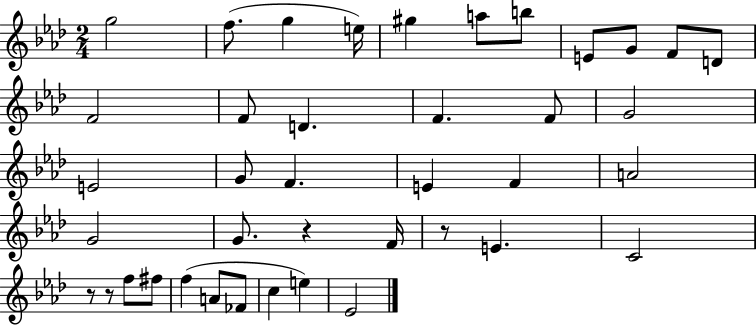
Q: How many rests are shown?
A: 4